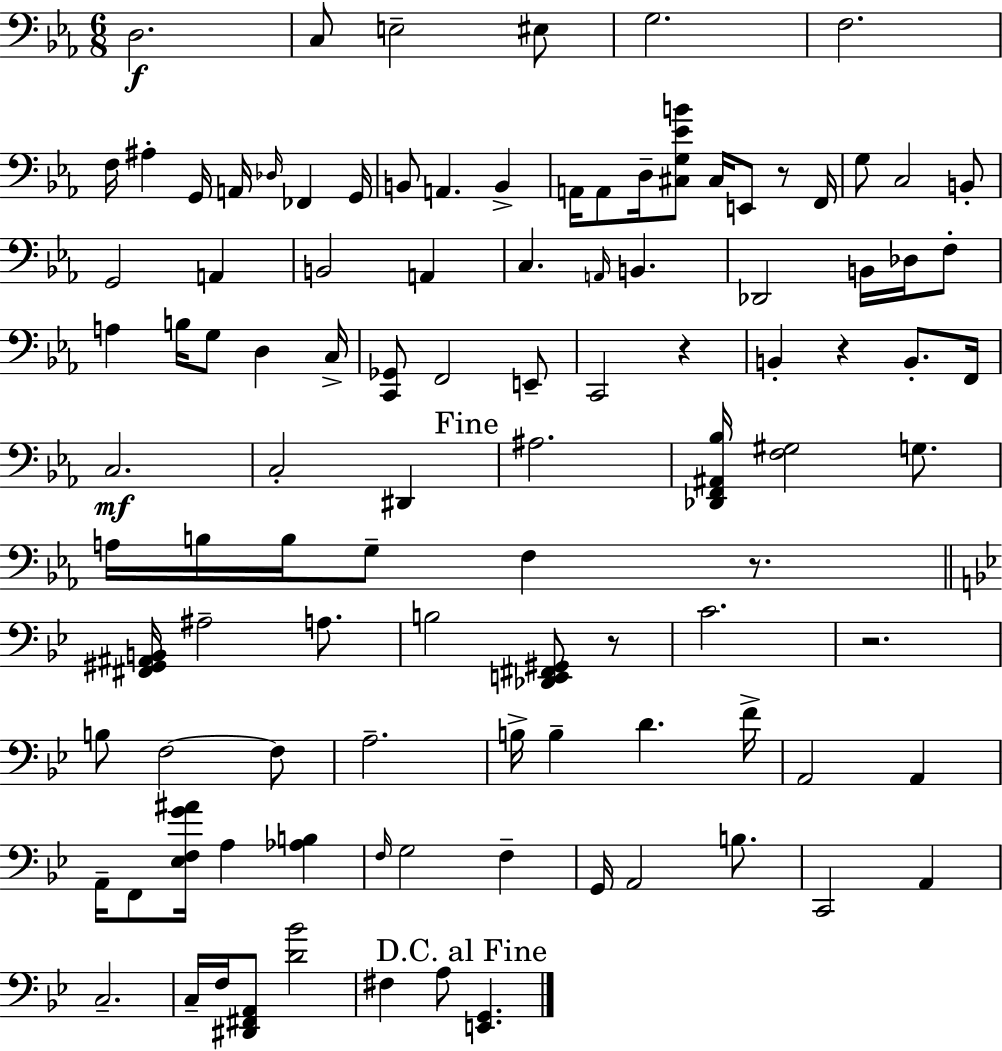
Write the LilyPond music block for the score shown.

{
  \clef bass
  \numericTimeSignature
  \time 6/8
  \key ees \major
  d2.\f | c8 e2-- eis8 | g2. | f2. | \break f16 ais4-. g,16 a,16 \grace { des16 } fes,4 g,16 | b,8 a,4. b,4-> | a,16 a,8 d16-- <cis g ees' b'>8 cis16 e,8 r8 f,16 | g8 c2 b,8-. | \break g,2 a,4 | b,2 a,4 | c4. \grace { a,16 } b,4. | des,2 b,16 des16 f8-. | \break a4 b16 g8 d4 c16-> | <c, ges,>8 f,2 e,8-- | c,2 r4 | b,4-. r4 b,8.-. f,16 | \break c2.\mf | c2-. dis,4 | \once \override Score.RehearsalMark.break-visibility = #begin-of-line-invisible \once \override Score.RehearsalMark.self-alignment-X = #RIGHT \mark "Fine" ais2. | <des, f, ais, bes>16 <f gis>2 g8. | \break a16 b16 b16 g8-- f4 r8. | \bar "||" \break \key g \minor <fis, gis, ais, b,>16 ais2-- a8. | b2 <des, e, fis, gis,>8 r8 | c'2. | r2. | \break b8 f2~ f8 | a2.-- | b16-> b4-- d'4. f'16-> | a,2 a,4 | \break a,16-- f,8 <ees f g' ais'>16 a4 <aes b>4 | \grace { f16 } g2 f4-- | g,16 a,2 b8. | c,2 a,4 | \break c2.-- | c16-- f16 <dis, fis, a,>8 <d' bes'>2 | fis4 a8 <e, g,>4. | \once \override Score.RehearsalMark.break-visibility = #begin-of-line-invisible \once \override Score.RehearsalMark.self-alignment-X = #RIGHT \mark "D.C. al Fine" \bar "|."
}